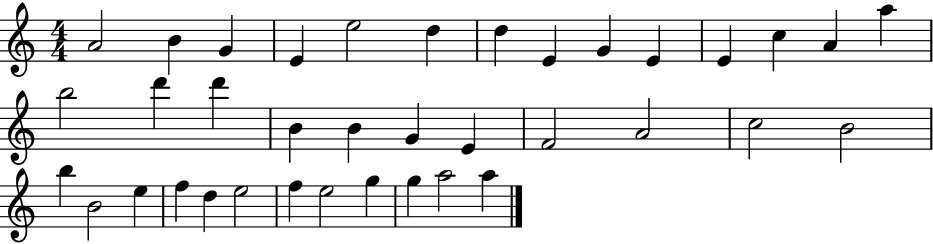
{
  \clef treble
  \numericTimeSignature
  \time 4/4
  \key c \major
  a'2 b'4 g'4 | e'4 e''2 d''4 | d''4 e'4 g'4 e'4 | e'4 c''4 a'4 a''4 | \break b''2 d'''4 d'''4 | b'4 b'4 g'4 e'4 | f'2 a'2 | c''2 b'2 | \break b''4 b'2 e''4 | f''4 d''4 e''2 | f''4 e''2 g''4 | g''4 a''2 a''4 | \break \bar "|."
}